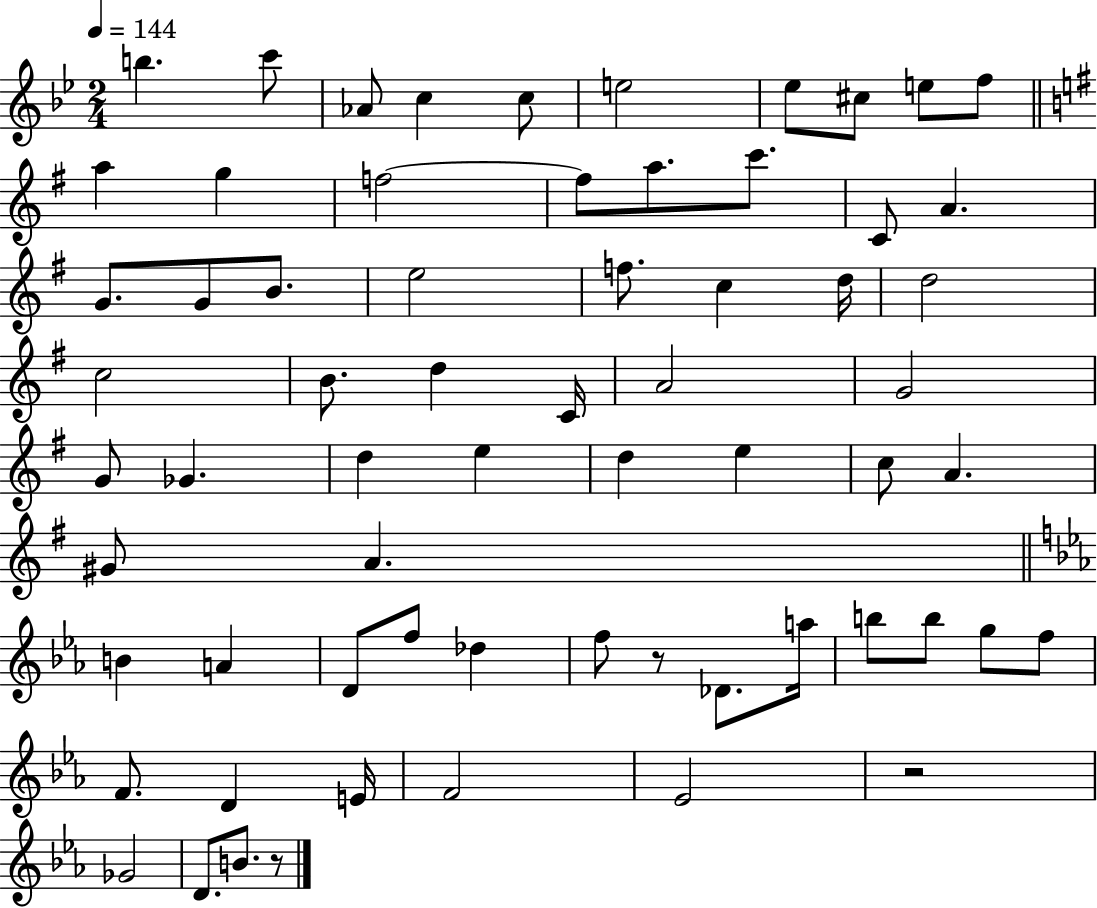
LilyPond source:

{
  \clef treble
  \numericTimeSignature
  \time 2/4
  \key bes \major
  \tempo 4 = 144
  b''4. c'''8 | aes'8 c''4 c''8 | e''2 | ees''8 cis''8 e''8 f''8 | \break \bar "||" \break \key g \major a''4 g''4 | f''2~ | f''8 a''8. c'''8. | c'8 a'4. | \break g'8. g'8 b'8. | e''2 | f''8. c''4 d''16 | d''2 | \break c''2 | b'8. d''4 c'16 | a'2 | g'2 | \break g'8 ges'4. | d''4 e''4 | d''4 e''4 | c''8 a'4. | \break gis'8 a'4. | \bar "||" \break \key ees \major b'4 a'4 | d'8 f''8 des''4 | f''8 r8 des'8. a''16 | b''8 b''8 g''8 f''8 | \break f'8. d'4 e'16 | f'2 | ees'2 | r2 | \break ges'2 | d'8. b'8. r8 | \bar "|."
}